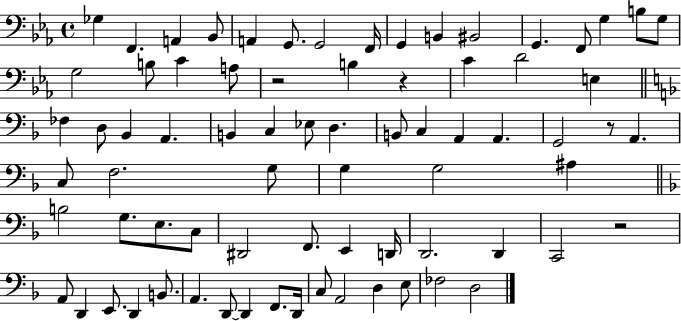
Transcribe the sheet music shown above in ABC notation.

X:1
T:
M:C
L:1/8
K:Eb clef=bass
_G,2 F,,3 =A,,2 B,, | =A,,2 G,,3/2 G,,4 F,,/2 | G,,2 =B,,2 ^B,,4 | G,,3 F,, G,2 =B, G, |
G,4 =B, C2 =A, | z4 =B,2 z2 | C2 D4 =E,2 ||
K:Dm clef=bass
_F,2 D, B,,2 A,,3 | =B,,2 C,2 _E, D,3 | =B,, C,2 A,,2 A,,3 | G,,4 z A,,3 |
C, F,6 G, | G,2 G,4 ^A,2 ||
K:F clef=bass
=B,4 G,3/2 E,3/2 C, | ^D,,4 F,,3/2 E,,2 =D,,/2 | D,,6 D,,2 | C,,4 z4 |
A,, D,,2 E,,3/2 D,,2 =B,,3/2 | A,,3 D,,- D,,2 F,,3/2 D,,/2 | C, A,,4 D,2 E, | _F,4 D,4 |]